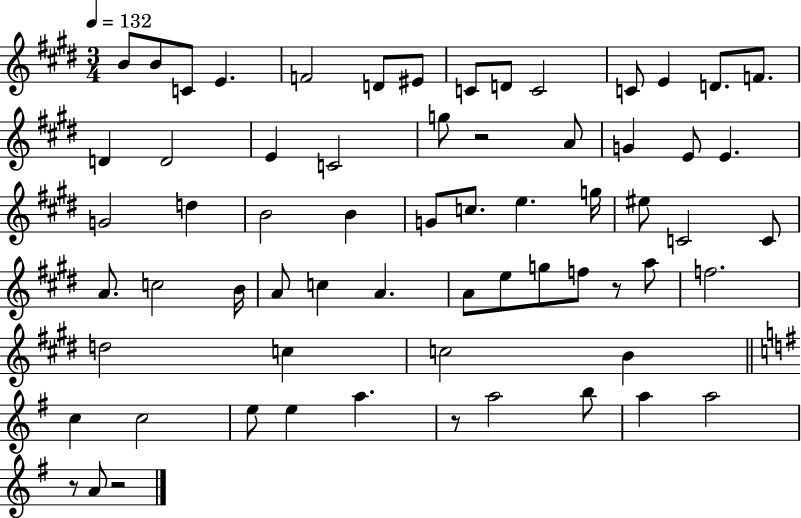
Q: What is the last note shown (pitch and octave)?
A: A4